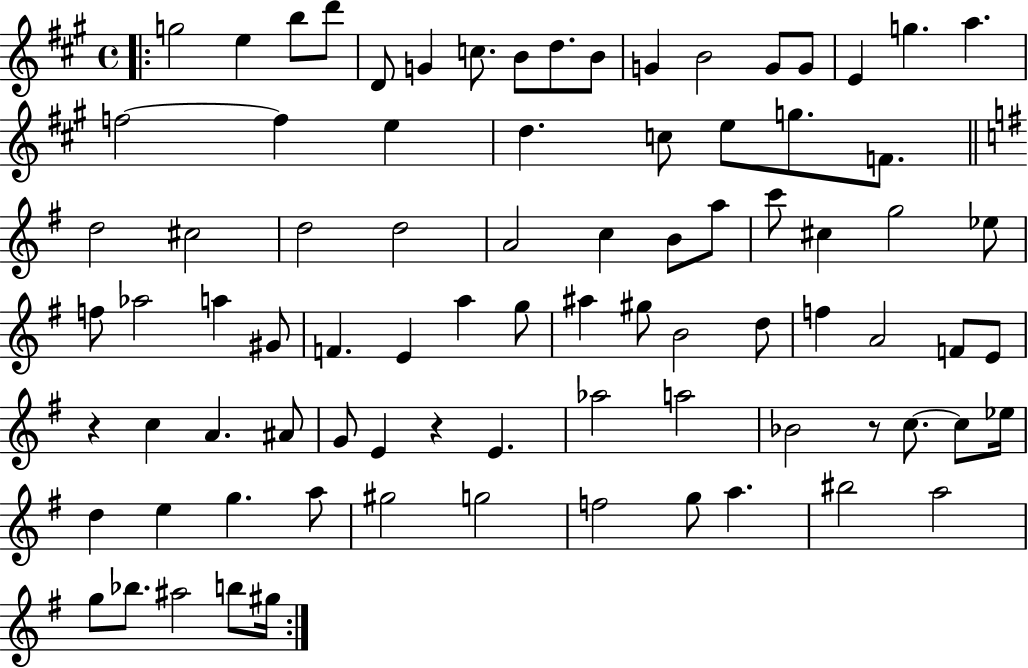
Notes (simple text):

G5/h E5/q B5/e D6/e D4/e G4/q C5/e. B4/e D5/e. B4/e G4/q B4/h G4/e G4/e E4/q G5/q. A5/q. F5/h F5/q E5/q D5/q. C5/e E5/e G5/e. F4/e. D5/h C#5/h D5/h D5/h A4/h C5/q B4/e A5/e C6/e C#5/q G5/h Eb5/e F5/e Ab5/h A5/q G#4/e F4/q. E4/q A5/q G5/e A#5/q G#5/e B4/h D5/e F5/q A4/h F4/e E4/e R/q C5/q A4/q. A#4/e G4/e E4/q R/q E4/q. Ab5/h A5/h Bb4/h R/e C5/e. C5/e Eb5/s D5/q E5/q G5/q. A5/e G#5/h G5/h F5/h G5/e A5/q. B#5/h A5/h G5/e Bb5/e. A#5/h B5/e G#5/s